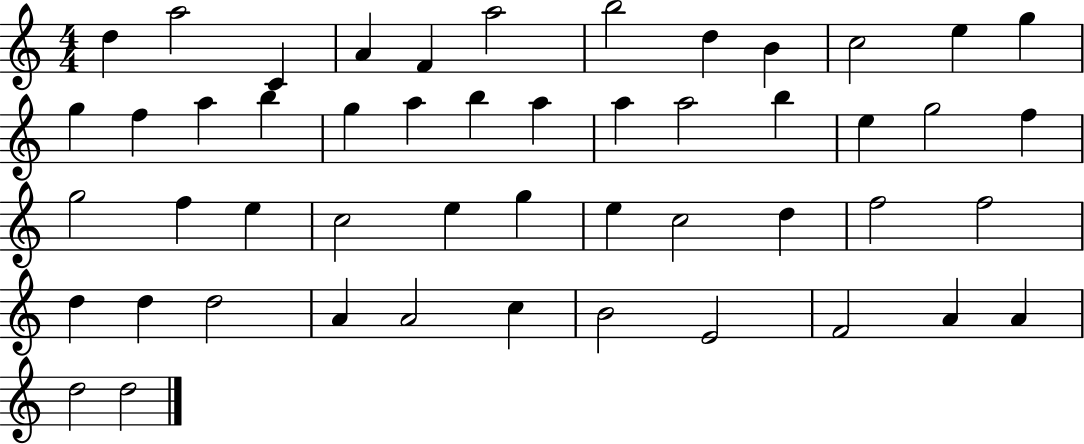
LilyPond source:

{
  \clef treble
  \numericTimeSignature
  \time 4/4
  \key c \major
  d''4 a''2 c'4 | a'4 f'4 a''2 | b''2 d''4 b'4 | c''2 e''4 g''4 | \break g''4 f''4 a''4 b''4 | g''4 a''4 b''4 a''4 | a''4 a''2 b''4 | e''4 g''2 f''4 | \break g''2 f''4 e''4 | c''2 e''4 g''4 | e''4 c''2 d''4 | f''2 f''2 | \break d''4 d''4 d''2 | a'4 a'2 c''4 | b'2 e'2 | f'2 a'4 a'4 | \break d''2 d''2 | \bar "|."
}